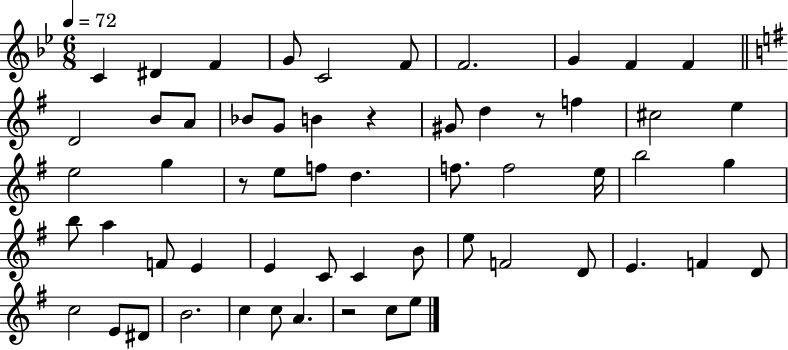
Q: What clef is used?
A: treble